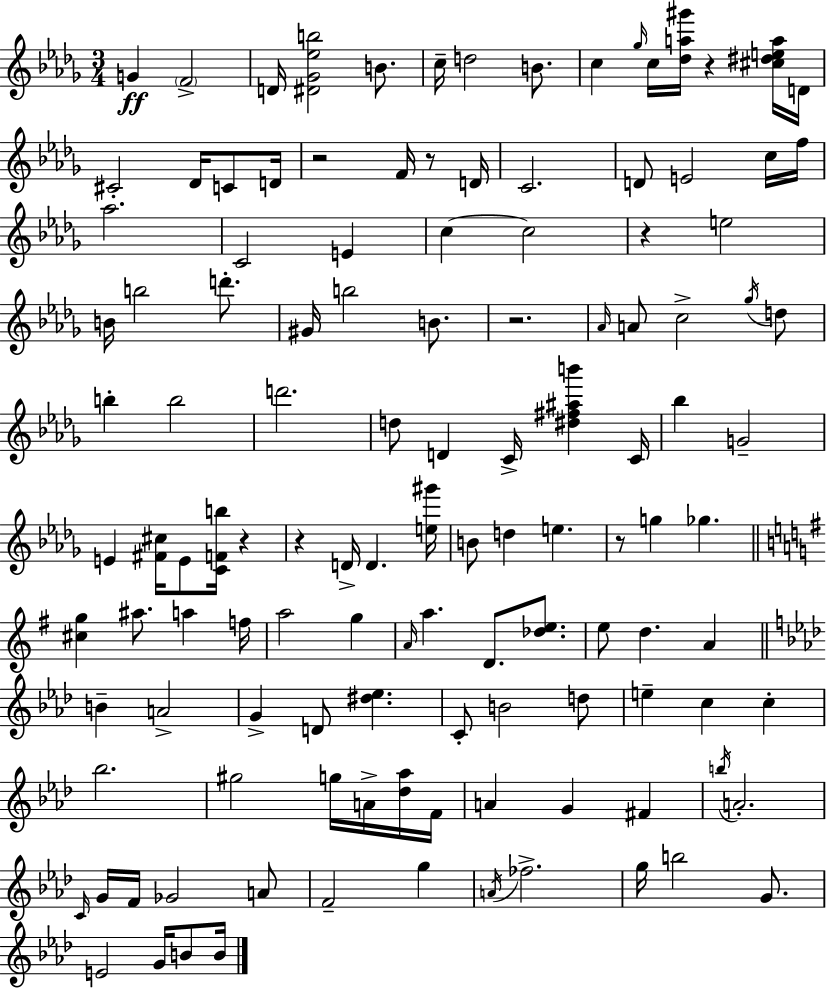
{
  \clef treble
  \numericTimeSignature
  \time 3/4
  \key bes \minor
  g'4\ff \parenthesize f'2-> | d'16 <dis' ges' ees'' b''>2 b'8. | c''16-- d''2 b'8. | c''4 \grace { ges''16 } c''16 <des'' a'' gis'''>16 r4 <cis'' dis'' e'' a''>16 d'16 | \break cis'2-. des'16 c'8 d'16 | r2 f'16 r8 d'16 | c'2. | d'8 e'2 c''16 f''16 | \break aes''2. | c'2 e'4 | c''4~ c''2 | r4 e''2 | \break b'16 b''2 d'''8.-. | gis'16 b''2 b'8. | r2. | \grace { aes'16 } a'8 c''2-> \acciaccatura { ges''16 } d''8 | \break b''4-. b''2 | d'''2. | d''8 d'4 c'16-> <dis'' fis'' ais'' b'''>4 c'16 | bes''4 g'2-- | \break e'4 <fis' cis''>16 e'8 <c' f' b''>16 r4 | r4 d'16-> d'4. <e'' gis'''>16 | b'8 d''4 e''4. | r8 g''4 ges''4. | \break \bar "||" \break \key e \minor <cis'' g''>4 ais''8. a''4 f''16 | a''2 g''4 | \grace { a'16 } a''4. d'8. <des'' e''>8. | e''8 d''4. a'4 | \break \bar "||" \break \key aes \major b'4-- a'2-> | g'4-> d'8 <dis'' ees''>4. | c'8-. b'2 d''8 | e''4-- c''4 c''4-. | \break bes''2. | gis''2 g''16 a'16-> <des'' aes''>16 f'16 | a'4 g'4 fis'4 | \acciaccatura { b''16 } a'2.-. | \break \grace { c'16 } g'16 f'16 ges'2 a'8 | f'2-- g''4 | \acciaccatura { a'16 } fes''2.-> | g''16 b''2 g'8. | \break e'2 g'16 b'8 b'16 | \bar "|."
}